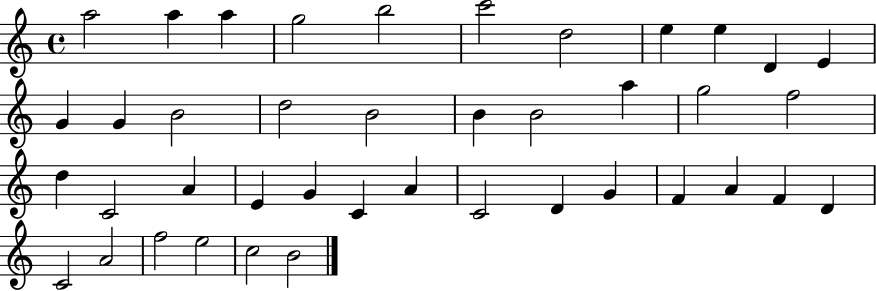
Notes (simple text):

A5/h A5/q A5/q G5/h B5/h C6/h D5/h E5/q E5/q D4/q E4/q G4/q G4/q B4/h D5/h B4/h B4/q B4/h A5/q G5/h F5/h D5/q C4/h A4/q E4/q G4/q C4/q A4/q C4/h D4/q G4/q F4/q A4/q F4/q D4/q C4/h A4/h F5/h E5/h C5/h B4/h